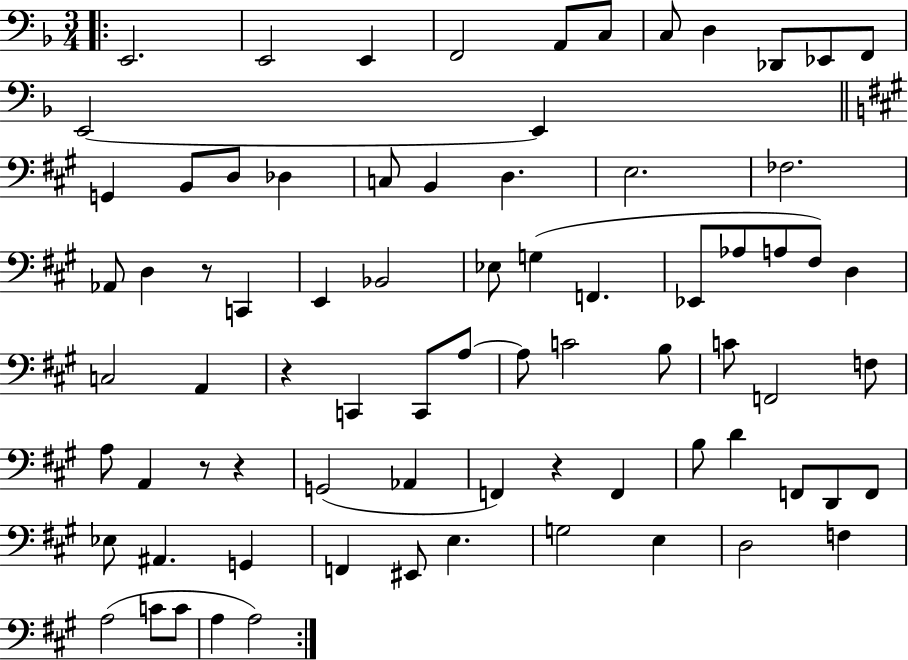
X:1
T:
M:3/4
L:1/8
K:F clef=bass
|: E,,6 | E,,4 E,,2 | F,,4 A,, C, | C, D,2 _D,, _E,, F,, |
E,,4- E,,2 ||
K:A clef=bass
=G,,2 B,, D, _D,2 | =C, B,,2 D,3 | E,6 | _F,6 |
_A,, D,2 z =C,,2 | E,,2 _B,,4 | _E, (=G,2 =F,,3 | _E,, _A, =A, F,) D,2 |
=C,4 A,,2 | z2 =C,,2 =C,, A,- | A, =C4 B, | =C =F,,4 =F, |
A, A,,2 z z2 | (=G,,4 _A,,2 | =F,,2) z2 =F,,2 | B, D2 =F,, D,, =F,, |
_E, ^A,,3 =G,,2 | =F,,2 ^E,, =E,3 | =G,4 E,2 | D,4 =F,2 |
(A,4 =C =C | A,2 A,4) :|